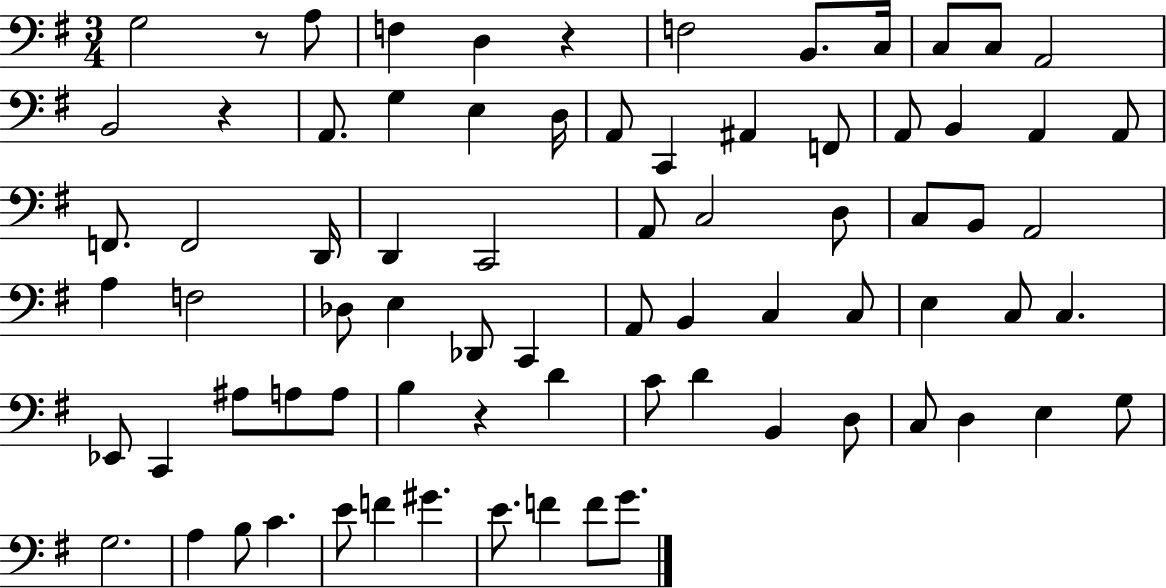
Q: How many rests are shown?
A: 4